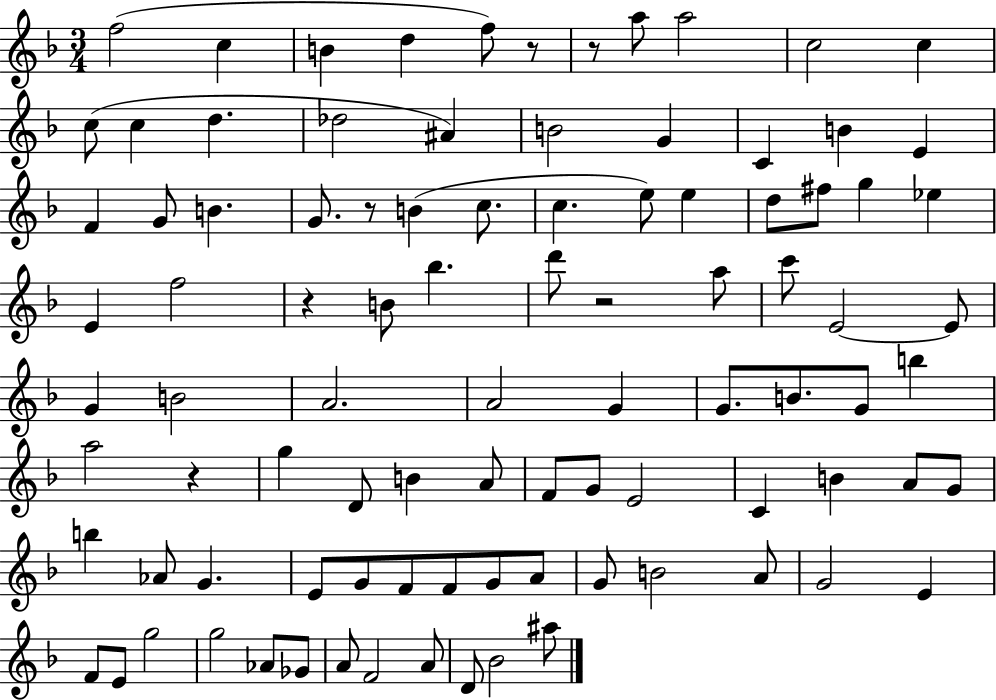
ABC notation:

X:1
T:
M:3/4
L:1/8
K:F
(f4 c2 | =B2 d2 f) z | z a a4 | c4 c2 |
(c c2 d3 | _d4 ^A2) | =B4 G2 | C2 =B2 E2 |
F2 G =B3 | G3/2 z (=B2 c3/2 | c3 e) e2 | d ^f g2 _e2 |
E2 f4 | z2 =B _b3 | d' z4 a | c' E4- E |
G2 =B4 | A6 | A4 G2 | G3/2 =B3/2 G =b2 |
a4 z2 | g2 D =B2 A | F G E4 | C2 =B2 A G |
=b2 _A G3 | E G F F G A | G =B4 A | G4 E2 |
F E g4 | g4 _A _G | A F4 A | D B4 ^a |]